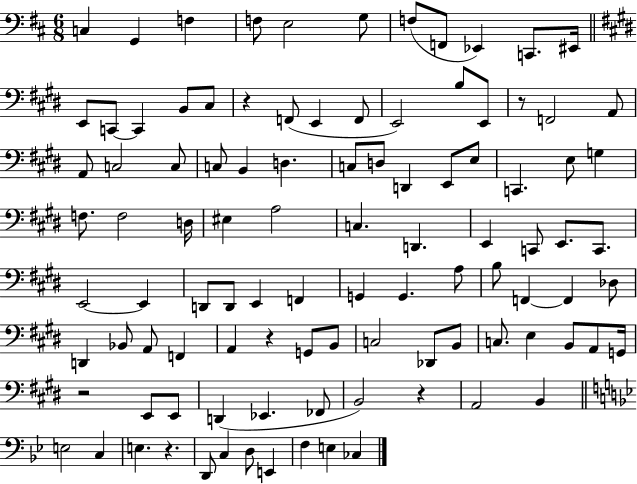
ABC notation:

X:1
T:
M:6/8
L:1/8
K:D clef=bass
=C,2 G,,2 =F,2 | =F, E,4 G, | (=F, =F,, _E,,2) =C,,3/2 ^E,,/2 ||
K:E clef=bass
E,, =C,,- =C,,2 B,, ^C, | z2 (=F,, E,,2 =F,, | E,,4) B, E,, | z =F,,4 A,, |
A,, =C,4 =C, | =C, B,,2 =D,3 | =C, =D, =D,,2 E,, E, | =C,,3 E, =G,2 |
=F,3/2 =F,4 =D,/2 | ^E,2 A,4 | =C,3 =D,,3 | E,,2 =C,, E,,3/2 =C,,3/2 |
E,,4- E,,2 | =D,, =D,, E,,2 =F,,2 | =G,,2 =G,,3 A, | B, =F,,2- =F,,2 _D, |
=D,,2 _B,, A,, =F,,2 | A,,2 z2 =G,, B,, | =C,4 _D,, B,, | =C,3/2 E,2 B,, A,, =G,,/2 |
z4 E,, E,, | (=D,,2 _E,,3 _F,, | B,,4) z2 | A,,4 B,,2 ||
K:Gm clef=bass
=E,4 C,2 | =E,3 z3 | D,, C,2 D, =E,,2 | F,2 =E,2 _C,2 |]